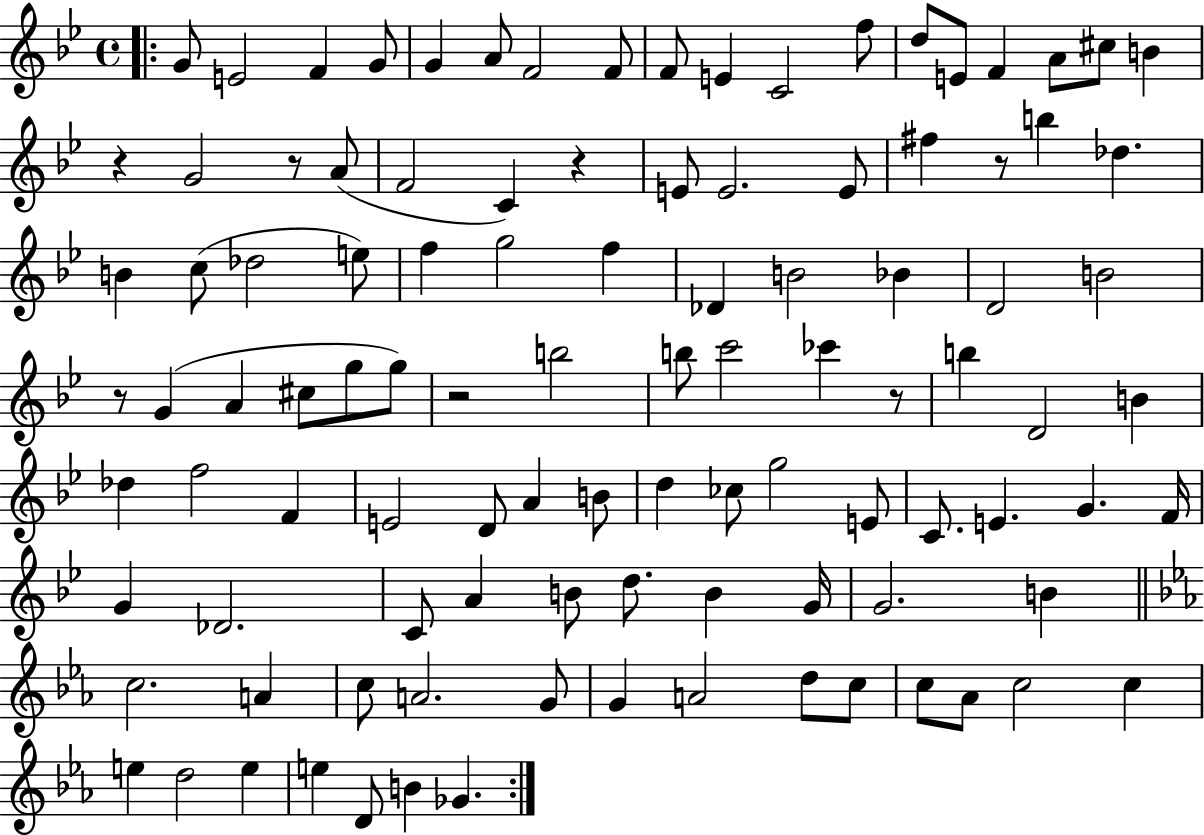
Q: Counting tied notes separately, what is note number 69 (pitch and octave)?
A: Db4